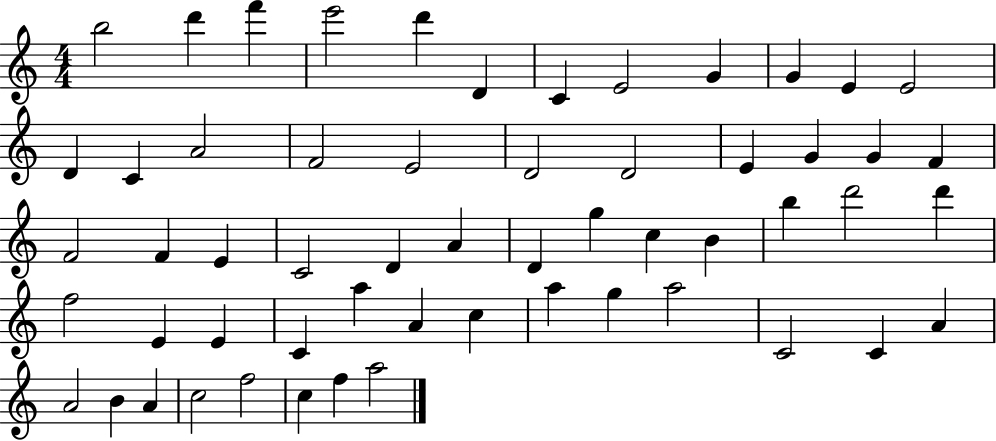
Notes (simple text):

B5/h D6/q F6/q E6/h D6/q D4/q C4/q E4/h G4/q G4/q E4/q E4/h D4/q C4/q A4/h F4/h E4/h D4/h D4/h E4/q G4/q G4/q F4/q F4/h F4/q E4/q C4/h D4/q A4/q D4/q G5/q C5/q B4/q B5/q D6/h D6/q F5/h E4/q E4/q C4/q A5/q A4/q C5/q A5/q G5/q A5/h C4/h C4/q A4/q A4/h B4/q A4/q C5/h F5/h C5/q F5/q A5/h